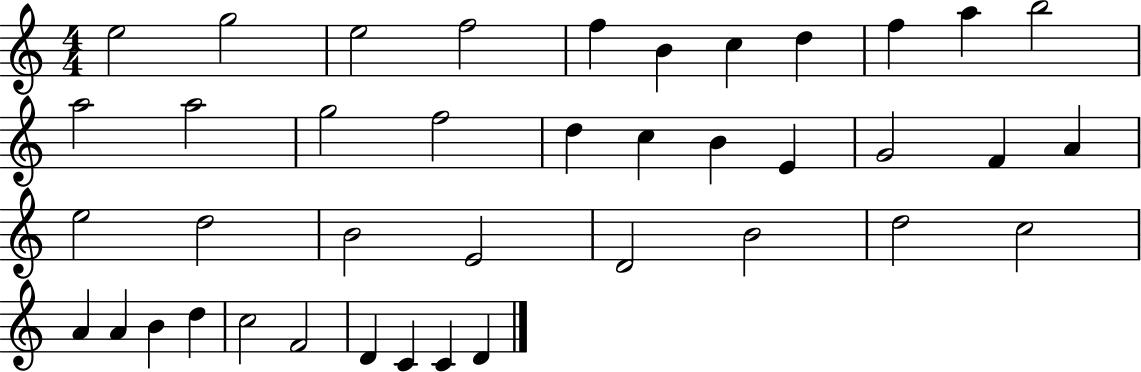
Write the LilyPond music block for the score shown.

{
  \clef treble
  \numericTimeSignature
  \time 4/4
  \key c \major
  e''2 g''2 | e''2 f''2 | f''4 b'4 c''4 d''4 | f''4 a''4 b''2 | \break a''2 a''2 | g''2 f''2 | d''4 c''4 b'4 e'4 | g'2 f'4 a'4 | \break e''2 d''2 | b'2 e'2 | d'2 b'2 | d''2 c''2 | \break a'4 a'4 b'4 d''4 | c''2 f'2 | d'4 c'4 c'4 d'4 | \bar "|."
}